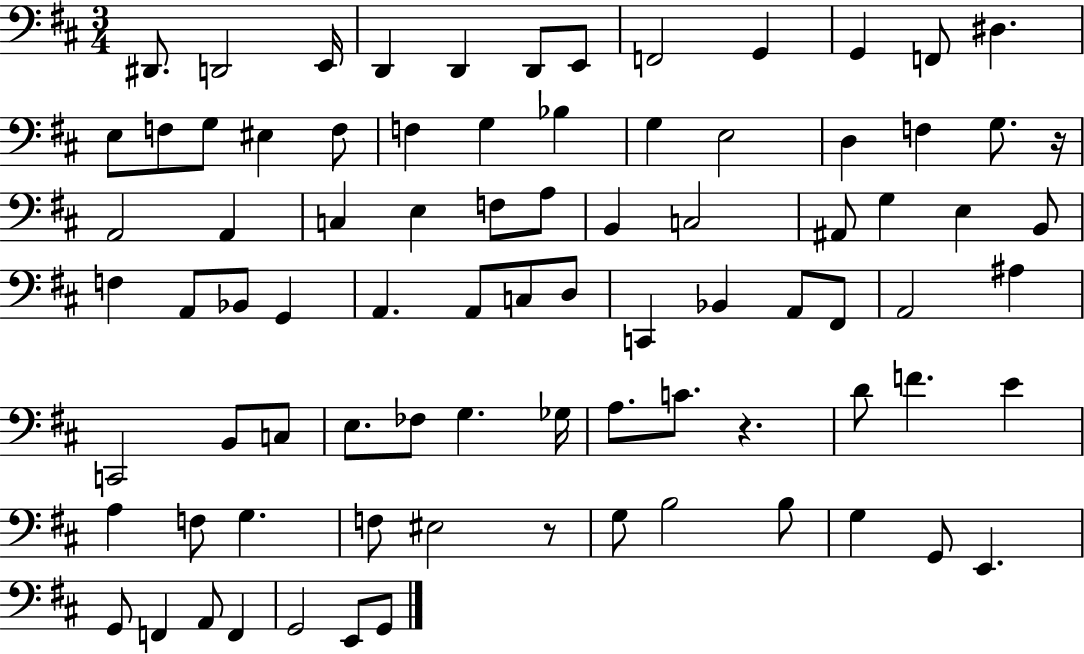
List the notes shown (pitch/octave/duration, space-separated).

D#2/e. D2/h E2/s D2/q D2/q D2/e E2/e F2/h G2/q G2/q F2/e D#3/q. E3/e F3/e G3/e E#3/q F3/e F3/q G3/q Bb3/q G3/q E3/h D3/q F3/q G3/e. R/s A2/h A2/q C3/q E3/q F3/e A3/e B2/q C3/h A#2/e G3/q E3/q B2/e F3/q A2/e Bb2/e G2/q A2/q. A2/e C3/e D3/e C2/q Bb2/q A2/e F#2/e A2/h A#3/q C2/h B2/e C3/e E3/e. Fb3/e G3/q. Gb3/s A3/e. C4/e. R/q. D4/e F4/q. E4/q A3/q F3/e G3/q. F3/e E#3/h R/e G3/e B3/h B3/e G3/q G2/e E2/q. G2/e F2/q A2/e F2/q G2/h E2/e G2/e